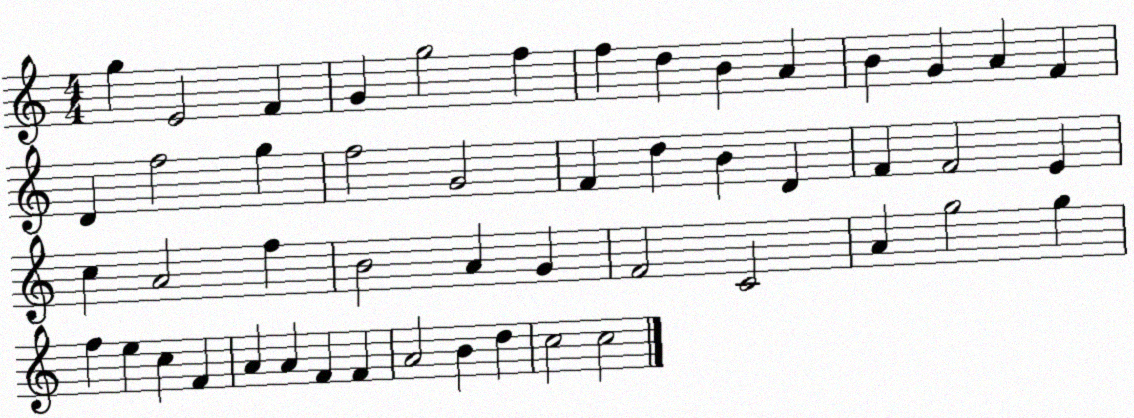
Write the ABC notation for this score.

X:1
T:
M:4/4
L:1/8
K:C
g2 E4 F2 | G2 g4 f2 | f2 d2 B2 A2 | B2 G2 A2 F2 |
D2 f4 g2 | f4 G4 | F2 d2 B2 D2 | F2 F4 E2 |
c2 A4 f2 | B4 A2 G2 | F4 C4 | A2 g4 g2 |
f2 e2 c2 F2 | A2 A2 F2 F2 | A4 B2 d2 | c4 c4 |]